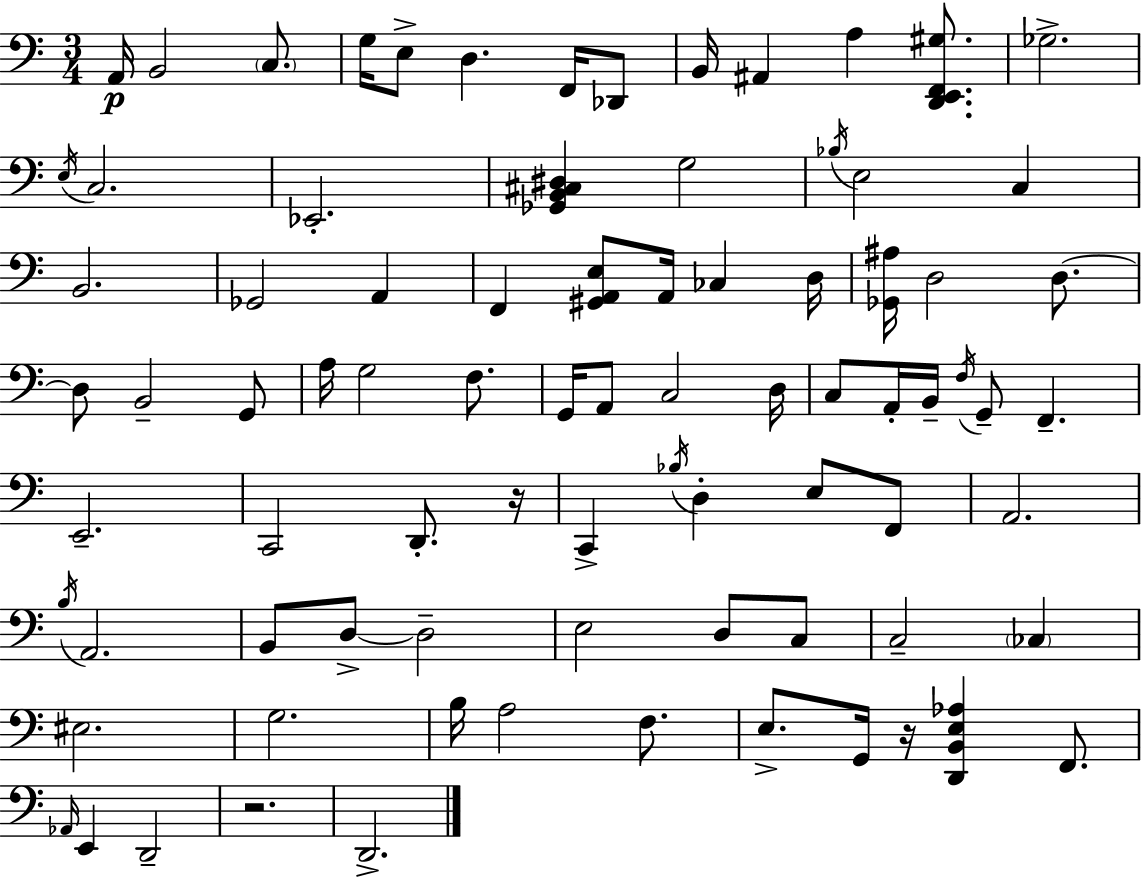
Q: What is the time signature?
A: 3/4